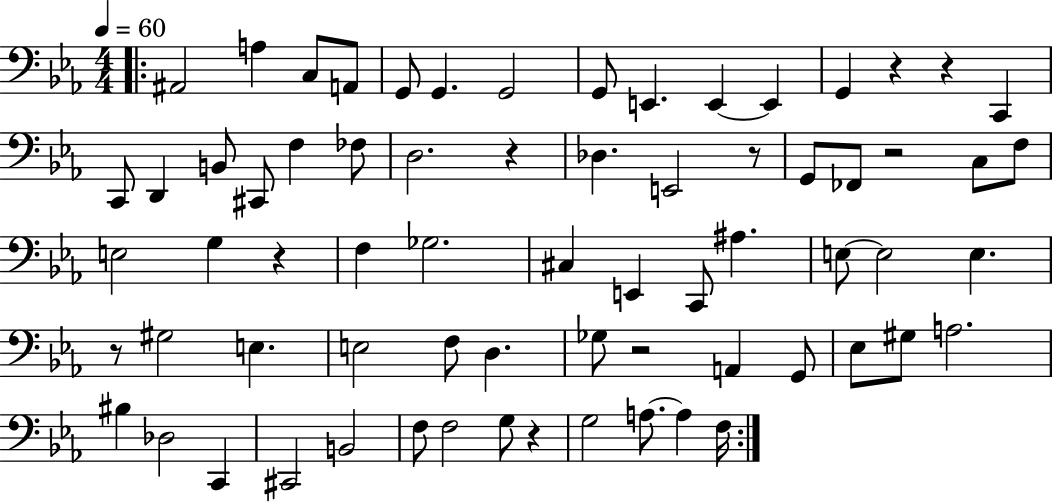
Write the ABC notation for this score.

X:1
T:
M:4/4
L:1/8
Q:1/4=60
K:Eb clef=bass
|: ^A,,4 =A,2 C, =A,, | G,, G,,3 G,,4 | G,, =E,,3 =E,,2- =E,,2 | G,,2 z2 z2 C,,2 |
C,, D,,2 =B,, ^C,, F,2 _F, | D,6 z2 | _D,3 =E,,4 z | G,, _F,, z4 C, =F, |
=E,4 G,2 z2 | F,2 _G,6 | ^C,2 =E,,2 =C,, ^A,3 | =E,- =E,4 =E,3 |
z ^G,4 =E,3 | =E,4 F, D,3 | _G, z4 =A,,2 =G,, | E, ^G, =A,6 |
^B,2 _D,4 C,,2 | ^C,,4 =B,,4 | F, F,4 G, z2 | G,4 =A,3/2- =A,2 F,/2 :|